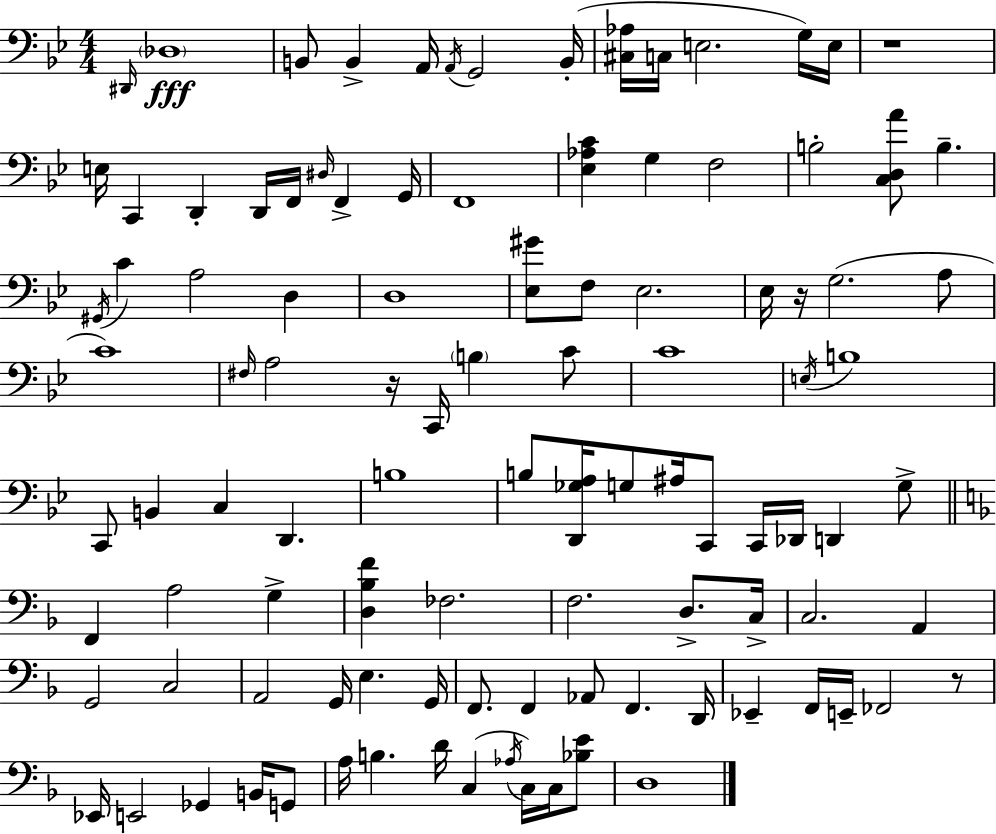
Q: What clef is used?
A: bass